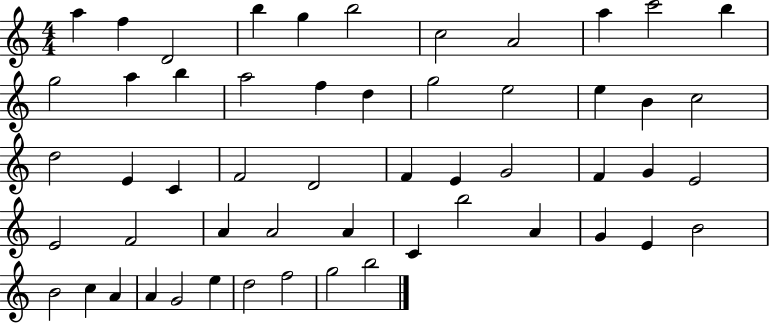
A5/q F5/q D4/h B5/q G5/q B5/h C5/h A4/h A5/q C6/h B5/q G5/h A5/q B5/q A5/h F5/q D5/q G5/h E5/h E5/q B4/q C5/h D5/h E4/q C4/q F4/h D4/h F4/q E4/q G4/h F4/q G4/q E4/h E4/h F4/h A4/q A4/h A4/q C4/q B5/h A4/q G4/q E4/q B4/h B4/h C5/q A4/q A4/q G4/h E5/q D5/h F5/h G5/h B5/h